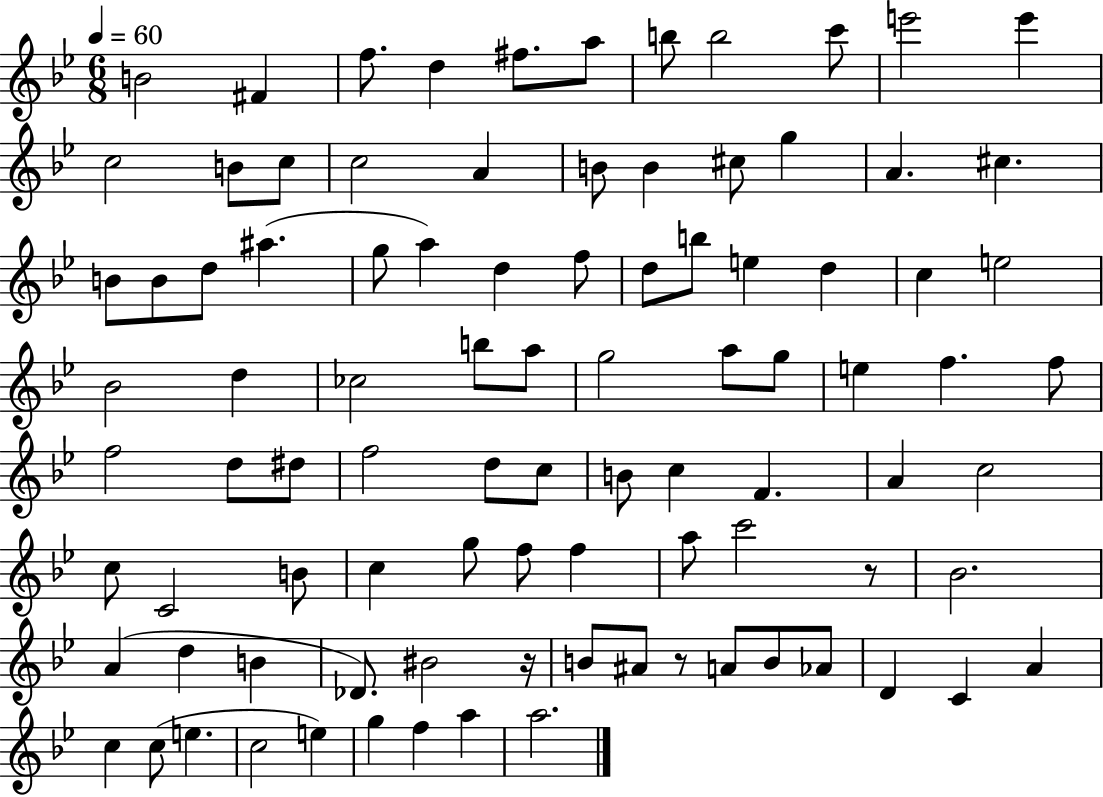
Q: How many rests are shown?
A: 3